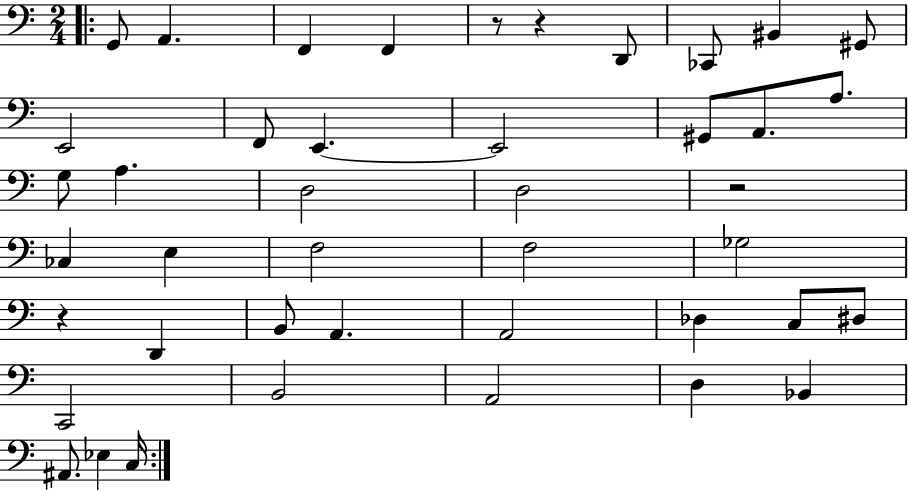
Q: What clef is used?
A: bass